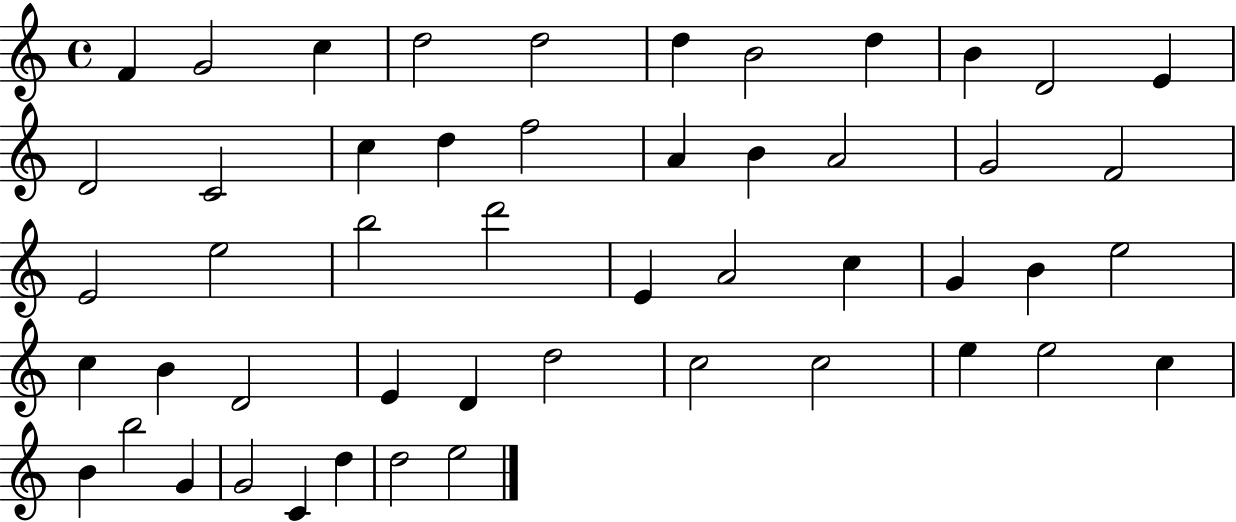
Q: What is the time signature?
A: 4/4